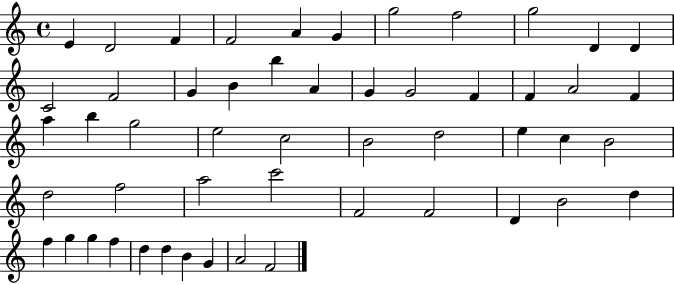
{
  \clef treble
  \time 4/4
  \defaultTimeSignature
  \key c \major
  e'4 d'2 f'4 | f'2 a'4 g'4 | g''2 f''2 | g''2 d'4 d'4 | \break c'2 f'2 | g'4 b'4 b''4 a'4 | g'4 g'2 f'4 | f'4 a'2 f'4 | \break a''4 b''4 g''2 | e''2 c''2 | b'2 d''2 | e''4 c''4 b'2 | \break d''2 f''2 | a''2 c'''2 | f'2 f'2 | d'4 b'2 d''4 | \break f''4 g''4 g''4 f''4 | d''4 d''4 b'4 g'4 | a'2 f'2 | \bar "|."
}